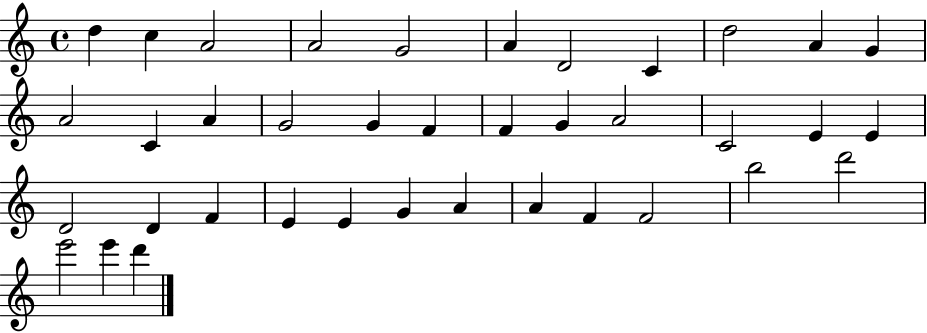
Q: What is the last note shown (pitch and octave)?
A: D6